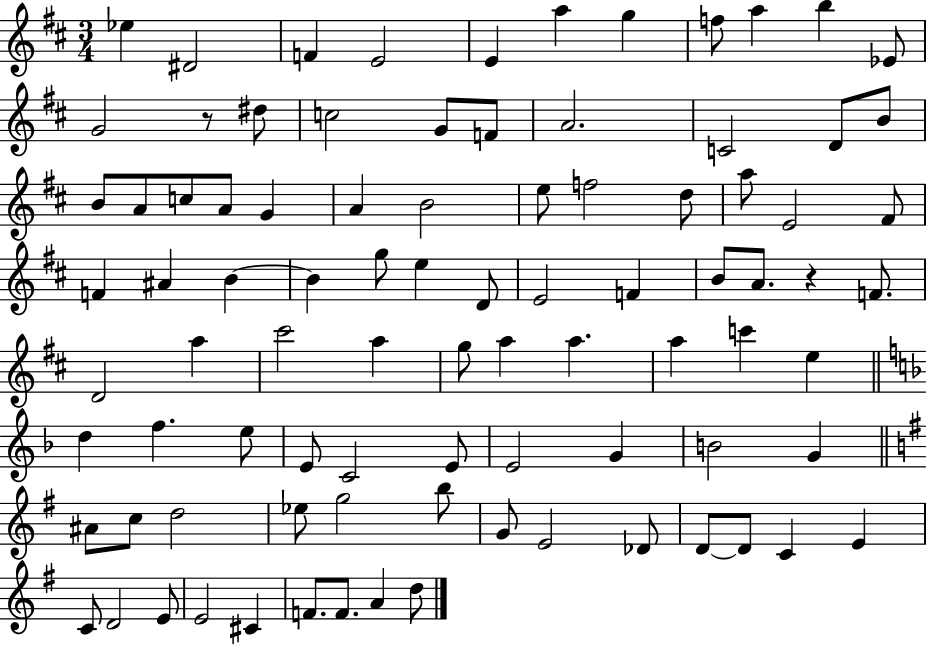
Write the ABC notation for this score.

X:1
T:
M:3/4
L:1/8
K:D
_e2 ^D4 | =F2 E4 | E2 a2 g2 | =f a2 b2 _E |
G4 z ^d | =c4 G =F | A6 | =C4 D B |
B A =c A G2 | A2 B4 | e =f4 d | a E4 F |
=F2 ^A2 B2- | B2 g e2 D | E4 =F2 | B A3/2 z2 =F3/2 |
D4 a2 | c'4 a2 | g a2 a3 | a2 =c'2 e2 ||
K:Dm
d2 f3 e | E C4 E | E4 G2 | =B4 G2 ||
K:Em
^A c d4 | _e g4 b | G E4 _D | D- D C2 E2 |
C D4 E | E4 ^C2 | =F3/2 =F3/2 A2 d |]